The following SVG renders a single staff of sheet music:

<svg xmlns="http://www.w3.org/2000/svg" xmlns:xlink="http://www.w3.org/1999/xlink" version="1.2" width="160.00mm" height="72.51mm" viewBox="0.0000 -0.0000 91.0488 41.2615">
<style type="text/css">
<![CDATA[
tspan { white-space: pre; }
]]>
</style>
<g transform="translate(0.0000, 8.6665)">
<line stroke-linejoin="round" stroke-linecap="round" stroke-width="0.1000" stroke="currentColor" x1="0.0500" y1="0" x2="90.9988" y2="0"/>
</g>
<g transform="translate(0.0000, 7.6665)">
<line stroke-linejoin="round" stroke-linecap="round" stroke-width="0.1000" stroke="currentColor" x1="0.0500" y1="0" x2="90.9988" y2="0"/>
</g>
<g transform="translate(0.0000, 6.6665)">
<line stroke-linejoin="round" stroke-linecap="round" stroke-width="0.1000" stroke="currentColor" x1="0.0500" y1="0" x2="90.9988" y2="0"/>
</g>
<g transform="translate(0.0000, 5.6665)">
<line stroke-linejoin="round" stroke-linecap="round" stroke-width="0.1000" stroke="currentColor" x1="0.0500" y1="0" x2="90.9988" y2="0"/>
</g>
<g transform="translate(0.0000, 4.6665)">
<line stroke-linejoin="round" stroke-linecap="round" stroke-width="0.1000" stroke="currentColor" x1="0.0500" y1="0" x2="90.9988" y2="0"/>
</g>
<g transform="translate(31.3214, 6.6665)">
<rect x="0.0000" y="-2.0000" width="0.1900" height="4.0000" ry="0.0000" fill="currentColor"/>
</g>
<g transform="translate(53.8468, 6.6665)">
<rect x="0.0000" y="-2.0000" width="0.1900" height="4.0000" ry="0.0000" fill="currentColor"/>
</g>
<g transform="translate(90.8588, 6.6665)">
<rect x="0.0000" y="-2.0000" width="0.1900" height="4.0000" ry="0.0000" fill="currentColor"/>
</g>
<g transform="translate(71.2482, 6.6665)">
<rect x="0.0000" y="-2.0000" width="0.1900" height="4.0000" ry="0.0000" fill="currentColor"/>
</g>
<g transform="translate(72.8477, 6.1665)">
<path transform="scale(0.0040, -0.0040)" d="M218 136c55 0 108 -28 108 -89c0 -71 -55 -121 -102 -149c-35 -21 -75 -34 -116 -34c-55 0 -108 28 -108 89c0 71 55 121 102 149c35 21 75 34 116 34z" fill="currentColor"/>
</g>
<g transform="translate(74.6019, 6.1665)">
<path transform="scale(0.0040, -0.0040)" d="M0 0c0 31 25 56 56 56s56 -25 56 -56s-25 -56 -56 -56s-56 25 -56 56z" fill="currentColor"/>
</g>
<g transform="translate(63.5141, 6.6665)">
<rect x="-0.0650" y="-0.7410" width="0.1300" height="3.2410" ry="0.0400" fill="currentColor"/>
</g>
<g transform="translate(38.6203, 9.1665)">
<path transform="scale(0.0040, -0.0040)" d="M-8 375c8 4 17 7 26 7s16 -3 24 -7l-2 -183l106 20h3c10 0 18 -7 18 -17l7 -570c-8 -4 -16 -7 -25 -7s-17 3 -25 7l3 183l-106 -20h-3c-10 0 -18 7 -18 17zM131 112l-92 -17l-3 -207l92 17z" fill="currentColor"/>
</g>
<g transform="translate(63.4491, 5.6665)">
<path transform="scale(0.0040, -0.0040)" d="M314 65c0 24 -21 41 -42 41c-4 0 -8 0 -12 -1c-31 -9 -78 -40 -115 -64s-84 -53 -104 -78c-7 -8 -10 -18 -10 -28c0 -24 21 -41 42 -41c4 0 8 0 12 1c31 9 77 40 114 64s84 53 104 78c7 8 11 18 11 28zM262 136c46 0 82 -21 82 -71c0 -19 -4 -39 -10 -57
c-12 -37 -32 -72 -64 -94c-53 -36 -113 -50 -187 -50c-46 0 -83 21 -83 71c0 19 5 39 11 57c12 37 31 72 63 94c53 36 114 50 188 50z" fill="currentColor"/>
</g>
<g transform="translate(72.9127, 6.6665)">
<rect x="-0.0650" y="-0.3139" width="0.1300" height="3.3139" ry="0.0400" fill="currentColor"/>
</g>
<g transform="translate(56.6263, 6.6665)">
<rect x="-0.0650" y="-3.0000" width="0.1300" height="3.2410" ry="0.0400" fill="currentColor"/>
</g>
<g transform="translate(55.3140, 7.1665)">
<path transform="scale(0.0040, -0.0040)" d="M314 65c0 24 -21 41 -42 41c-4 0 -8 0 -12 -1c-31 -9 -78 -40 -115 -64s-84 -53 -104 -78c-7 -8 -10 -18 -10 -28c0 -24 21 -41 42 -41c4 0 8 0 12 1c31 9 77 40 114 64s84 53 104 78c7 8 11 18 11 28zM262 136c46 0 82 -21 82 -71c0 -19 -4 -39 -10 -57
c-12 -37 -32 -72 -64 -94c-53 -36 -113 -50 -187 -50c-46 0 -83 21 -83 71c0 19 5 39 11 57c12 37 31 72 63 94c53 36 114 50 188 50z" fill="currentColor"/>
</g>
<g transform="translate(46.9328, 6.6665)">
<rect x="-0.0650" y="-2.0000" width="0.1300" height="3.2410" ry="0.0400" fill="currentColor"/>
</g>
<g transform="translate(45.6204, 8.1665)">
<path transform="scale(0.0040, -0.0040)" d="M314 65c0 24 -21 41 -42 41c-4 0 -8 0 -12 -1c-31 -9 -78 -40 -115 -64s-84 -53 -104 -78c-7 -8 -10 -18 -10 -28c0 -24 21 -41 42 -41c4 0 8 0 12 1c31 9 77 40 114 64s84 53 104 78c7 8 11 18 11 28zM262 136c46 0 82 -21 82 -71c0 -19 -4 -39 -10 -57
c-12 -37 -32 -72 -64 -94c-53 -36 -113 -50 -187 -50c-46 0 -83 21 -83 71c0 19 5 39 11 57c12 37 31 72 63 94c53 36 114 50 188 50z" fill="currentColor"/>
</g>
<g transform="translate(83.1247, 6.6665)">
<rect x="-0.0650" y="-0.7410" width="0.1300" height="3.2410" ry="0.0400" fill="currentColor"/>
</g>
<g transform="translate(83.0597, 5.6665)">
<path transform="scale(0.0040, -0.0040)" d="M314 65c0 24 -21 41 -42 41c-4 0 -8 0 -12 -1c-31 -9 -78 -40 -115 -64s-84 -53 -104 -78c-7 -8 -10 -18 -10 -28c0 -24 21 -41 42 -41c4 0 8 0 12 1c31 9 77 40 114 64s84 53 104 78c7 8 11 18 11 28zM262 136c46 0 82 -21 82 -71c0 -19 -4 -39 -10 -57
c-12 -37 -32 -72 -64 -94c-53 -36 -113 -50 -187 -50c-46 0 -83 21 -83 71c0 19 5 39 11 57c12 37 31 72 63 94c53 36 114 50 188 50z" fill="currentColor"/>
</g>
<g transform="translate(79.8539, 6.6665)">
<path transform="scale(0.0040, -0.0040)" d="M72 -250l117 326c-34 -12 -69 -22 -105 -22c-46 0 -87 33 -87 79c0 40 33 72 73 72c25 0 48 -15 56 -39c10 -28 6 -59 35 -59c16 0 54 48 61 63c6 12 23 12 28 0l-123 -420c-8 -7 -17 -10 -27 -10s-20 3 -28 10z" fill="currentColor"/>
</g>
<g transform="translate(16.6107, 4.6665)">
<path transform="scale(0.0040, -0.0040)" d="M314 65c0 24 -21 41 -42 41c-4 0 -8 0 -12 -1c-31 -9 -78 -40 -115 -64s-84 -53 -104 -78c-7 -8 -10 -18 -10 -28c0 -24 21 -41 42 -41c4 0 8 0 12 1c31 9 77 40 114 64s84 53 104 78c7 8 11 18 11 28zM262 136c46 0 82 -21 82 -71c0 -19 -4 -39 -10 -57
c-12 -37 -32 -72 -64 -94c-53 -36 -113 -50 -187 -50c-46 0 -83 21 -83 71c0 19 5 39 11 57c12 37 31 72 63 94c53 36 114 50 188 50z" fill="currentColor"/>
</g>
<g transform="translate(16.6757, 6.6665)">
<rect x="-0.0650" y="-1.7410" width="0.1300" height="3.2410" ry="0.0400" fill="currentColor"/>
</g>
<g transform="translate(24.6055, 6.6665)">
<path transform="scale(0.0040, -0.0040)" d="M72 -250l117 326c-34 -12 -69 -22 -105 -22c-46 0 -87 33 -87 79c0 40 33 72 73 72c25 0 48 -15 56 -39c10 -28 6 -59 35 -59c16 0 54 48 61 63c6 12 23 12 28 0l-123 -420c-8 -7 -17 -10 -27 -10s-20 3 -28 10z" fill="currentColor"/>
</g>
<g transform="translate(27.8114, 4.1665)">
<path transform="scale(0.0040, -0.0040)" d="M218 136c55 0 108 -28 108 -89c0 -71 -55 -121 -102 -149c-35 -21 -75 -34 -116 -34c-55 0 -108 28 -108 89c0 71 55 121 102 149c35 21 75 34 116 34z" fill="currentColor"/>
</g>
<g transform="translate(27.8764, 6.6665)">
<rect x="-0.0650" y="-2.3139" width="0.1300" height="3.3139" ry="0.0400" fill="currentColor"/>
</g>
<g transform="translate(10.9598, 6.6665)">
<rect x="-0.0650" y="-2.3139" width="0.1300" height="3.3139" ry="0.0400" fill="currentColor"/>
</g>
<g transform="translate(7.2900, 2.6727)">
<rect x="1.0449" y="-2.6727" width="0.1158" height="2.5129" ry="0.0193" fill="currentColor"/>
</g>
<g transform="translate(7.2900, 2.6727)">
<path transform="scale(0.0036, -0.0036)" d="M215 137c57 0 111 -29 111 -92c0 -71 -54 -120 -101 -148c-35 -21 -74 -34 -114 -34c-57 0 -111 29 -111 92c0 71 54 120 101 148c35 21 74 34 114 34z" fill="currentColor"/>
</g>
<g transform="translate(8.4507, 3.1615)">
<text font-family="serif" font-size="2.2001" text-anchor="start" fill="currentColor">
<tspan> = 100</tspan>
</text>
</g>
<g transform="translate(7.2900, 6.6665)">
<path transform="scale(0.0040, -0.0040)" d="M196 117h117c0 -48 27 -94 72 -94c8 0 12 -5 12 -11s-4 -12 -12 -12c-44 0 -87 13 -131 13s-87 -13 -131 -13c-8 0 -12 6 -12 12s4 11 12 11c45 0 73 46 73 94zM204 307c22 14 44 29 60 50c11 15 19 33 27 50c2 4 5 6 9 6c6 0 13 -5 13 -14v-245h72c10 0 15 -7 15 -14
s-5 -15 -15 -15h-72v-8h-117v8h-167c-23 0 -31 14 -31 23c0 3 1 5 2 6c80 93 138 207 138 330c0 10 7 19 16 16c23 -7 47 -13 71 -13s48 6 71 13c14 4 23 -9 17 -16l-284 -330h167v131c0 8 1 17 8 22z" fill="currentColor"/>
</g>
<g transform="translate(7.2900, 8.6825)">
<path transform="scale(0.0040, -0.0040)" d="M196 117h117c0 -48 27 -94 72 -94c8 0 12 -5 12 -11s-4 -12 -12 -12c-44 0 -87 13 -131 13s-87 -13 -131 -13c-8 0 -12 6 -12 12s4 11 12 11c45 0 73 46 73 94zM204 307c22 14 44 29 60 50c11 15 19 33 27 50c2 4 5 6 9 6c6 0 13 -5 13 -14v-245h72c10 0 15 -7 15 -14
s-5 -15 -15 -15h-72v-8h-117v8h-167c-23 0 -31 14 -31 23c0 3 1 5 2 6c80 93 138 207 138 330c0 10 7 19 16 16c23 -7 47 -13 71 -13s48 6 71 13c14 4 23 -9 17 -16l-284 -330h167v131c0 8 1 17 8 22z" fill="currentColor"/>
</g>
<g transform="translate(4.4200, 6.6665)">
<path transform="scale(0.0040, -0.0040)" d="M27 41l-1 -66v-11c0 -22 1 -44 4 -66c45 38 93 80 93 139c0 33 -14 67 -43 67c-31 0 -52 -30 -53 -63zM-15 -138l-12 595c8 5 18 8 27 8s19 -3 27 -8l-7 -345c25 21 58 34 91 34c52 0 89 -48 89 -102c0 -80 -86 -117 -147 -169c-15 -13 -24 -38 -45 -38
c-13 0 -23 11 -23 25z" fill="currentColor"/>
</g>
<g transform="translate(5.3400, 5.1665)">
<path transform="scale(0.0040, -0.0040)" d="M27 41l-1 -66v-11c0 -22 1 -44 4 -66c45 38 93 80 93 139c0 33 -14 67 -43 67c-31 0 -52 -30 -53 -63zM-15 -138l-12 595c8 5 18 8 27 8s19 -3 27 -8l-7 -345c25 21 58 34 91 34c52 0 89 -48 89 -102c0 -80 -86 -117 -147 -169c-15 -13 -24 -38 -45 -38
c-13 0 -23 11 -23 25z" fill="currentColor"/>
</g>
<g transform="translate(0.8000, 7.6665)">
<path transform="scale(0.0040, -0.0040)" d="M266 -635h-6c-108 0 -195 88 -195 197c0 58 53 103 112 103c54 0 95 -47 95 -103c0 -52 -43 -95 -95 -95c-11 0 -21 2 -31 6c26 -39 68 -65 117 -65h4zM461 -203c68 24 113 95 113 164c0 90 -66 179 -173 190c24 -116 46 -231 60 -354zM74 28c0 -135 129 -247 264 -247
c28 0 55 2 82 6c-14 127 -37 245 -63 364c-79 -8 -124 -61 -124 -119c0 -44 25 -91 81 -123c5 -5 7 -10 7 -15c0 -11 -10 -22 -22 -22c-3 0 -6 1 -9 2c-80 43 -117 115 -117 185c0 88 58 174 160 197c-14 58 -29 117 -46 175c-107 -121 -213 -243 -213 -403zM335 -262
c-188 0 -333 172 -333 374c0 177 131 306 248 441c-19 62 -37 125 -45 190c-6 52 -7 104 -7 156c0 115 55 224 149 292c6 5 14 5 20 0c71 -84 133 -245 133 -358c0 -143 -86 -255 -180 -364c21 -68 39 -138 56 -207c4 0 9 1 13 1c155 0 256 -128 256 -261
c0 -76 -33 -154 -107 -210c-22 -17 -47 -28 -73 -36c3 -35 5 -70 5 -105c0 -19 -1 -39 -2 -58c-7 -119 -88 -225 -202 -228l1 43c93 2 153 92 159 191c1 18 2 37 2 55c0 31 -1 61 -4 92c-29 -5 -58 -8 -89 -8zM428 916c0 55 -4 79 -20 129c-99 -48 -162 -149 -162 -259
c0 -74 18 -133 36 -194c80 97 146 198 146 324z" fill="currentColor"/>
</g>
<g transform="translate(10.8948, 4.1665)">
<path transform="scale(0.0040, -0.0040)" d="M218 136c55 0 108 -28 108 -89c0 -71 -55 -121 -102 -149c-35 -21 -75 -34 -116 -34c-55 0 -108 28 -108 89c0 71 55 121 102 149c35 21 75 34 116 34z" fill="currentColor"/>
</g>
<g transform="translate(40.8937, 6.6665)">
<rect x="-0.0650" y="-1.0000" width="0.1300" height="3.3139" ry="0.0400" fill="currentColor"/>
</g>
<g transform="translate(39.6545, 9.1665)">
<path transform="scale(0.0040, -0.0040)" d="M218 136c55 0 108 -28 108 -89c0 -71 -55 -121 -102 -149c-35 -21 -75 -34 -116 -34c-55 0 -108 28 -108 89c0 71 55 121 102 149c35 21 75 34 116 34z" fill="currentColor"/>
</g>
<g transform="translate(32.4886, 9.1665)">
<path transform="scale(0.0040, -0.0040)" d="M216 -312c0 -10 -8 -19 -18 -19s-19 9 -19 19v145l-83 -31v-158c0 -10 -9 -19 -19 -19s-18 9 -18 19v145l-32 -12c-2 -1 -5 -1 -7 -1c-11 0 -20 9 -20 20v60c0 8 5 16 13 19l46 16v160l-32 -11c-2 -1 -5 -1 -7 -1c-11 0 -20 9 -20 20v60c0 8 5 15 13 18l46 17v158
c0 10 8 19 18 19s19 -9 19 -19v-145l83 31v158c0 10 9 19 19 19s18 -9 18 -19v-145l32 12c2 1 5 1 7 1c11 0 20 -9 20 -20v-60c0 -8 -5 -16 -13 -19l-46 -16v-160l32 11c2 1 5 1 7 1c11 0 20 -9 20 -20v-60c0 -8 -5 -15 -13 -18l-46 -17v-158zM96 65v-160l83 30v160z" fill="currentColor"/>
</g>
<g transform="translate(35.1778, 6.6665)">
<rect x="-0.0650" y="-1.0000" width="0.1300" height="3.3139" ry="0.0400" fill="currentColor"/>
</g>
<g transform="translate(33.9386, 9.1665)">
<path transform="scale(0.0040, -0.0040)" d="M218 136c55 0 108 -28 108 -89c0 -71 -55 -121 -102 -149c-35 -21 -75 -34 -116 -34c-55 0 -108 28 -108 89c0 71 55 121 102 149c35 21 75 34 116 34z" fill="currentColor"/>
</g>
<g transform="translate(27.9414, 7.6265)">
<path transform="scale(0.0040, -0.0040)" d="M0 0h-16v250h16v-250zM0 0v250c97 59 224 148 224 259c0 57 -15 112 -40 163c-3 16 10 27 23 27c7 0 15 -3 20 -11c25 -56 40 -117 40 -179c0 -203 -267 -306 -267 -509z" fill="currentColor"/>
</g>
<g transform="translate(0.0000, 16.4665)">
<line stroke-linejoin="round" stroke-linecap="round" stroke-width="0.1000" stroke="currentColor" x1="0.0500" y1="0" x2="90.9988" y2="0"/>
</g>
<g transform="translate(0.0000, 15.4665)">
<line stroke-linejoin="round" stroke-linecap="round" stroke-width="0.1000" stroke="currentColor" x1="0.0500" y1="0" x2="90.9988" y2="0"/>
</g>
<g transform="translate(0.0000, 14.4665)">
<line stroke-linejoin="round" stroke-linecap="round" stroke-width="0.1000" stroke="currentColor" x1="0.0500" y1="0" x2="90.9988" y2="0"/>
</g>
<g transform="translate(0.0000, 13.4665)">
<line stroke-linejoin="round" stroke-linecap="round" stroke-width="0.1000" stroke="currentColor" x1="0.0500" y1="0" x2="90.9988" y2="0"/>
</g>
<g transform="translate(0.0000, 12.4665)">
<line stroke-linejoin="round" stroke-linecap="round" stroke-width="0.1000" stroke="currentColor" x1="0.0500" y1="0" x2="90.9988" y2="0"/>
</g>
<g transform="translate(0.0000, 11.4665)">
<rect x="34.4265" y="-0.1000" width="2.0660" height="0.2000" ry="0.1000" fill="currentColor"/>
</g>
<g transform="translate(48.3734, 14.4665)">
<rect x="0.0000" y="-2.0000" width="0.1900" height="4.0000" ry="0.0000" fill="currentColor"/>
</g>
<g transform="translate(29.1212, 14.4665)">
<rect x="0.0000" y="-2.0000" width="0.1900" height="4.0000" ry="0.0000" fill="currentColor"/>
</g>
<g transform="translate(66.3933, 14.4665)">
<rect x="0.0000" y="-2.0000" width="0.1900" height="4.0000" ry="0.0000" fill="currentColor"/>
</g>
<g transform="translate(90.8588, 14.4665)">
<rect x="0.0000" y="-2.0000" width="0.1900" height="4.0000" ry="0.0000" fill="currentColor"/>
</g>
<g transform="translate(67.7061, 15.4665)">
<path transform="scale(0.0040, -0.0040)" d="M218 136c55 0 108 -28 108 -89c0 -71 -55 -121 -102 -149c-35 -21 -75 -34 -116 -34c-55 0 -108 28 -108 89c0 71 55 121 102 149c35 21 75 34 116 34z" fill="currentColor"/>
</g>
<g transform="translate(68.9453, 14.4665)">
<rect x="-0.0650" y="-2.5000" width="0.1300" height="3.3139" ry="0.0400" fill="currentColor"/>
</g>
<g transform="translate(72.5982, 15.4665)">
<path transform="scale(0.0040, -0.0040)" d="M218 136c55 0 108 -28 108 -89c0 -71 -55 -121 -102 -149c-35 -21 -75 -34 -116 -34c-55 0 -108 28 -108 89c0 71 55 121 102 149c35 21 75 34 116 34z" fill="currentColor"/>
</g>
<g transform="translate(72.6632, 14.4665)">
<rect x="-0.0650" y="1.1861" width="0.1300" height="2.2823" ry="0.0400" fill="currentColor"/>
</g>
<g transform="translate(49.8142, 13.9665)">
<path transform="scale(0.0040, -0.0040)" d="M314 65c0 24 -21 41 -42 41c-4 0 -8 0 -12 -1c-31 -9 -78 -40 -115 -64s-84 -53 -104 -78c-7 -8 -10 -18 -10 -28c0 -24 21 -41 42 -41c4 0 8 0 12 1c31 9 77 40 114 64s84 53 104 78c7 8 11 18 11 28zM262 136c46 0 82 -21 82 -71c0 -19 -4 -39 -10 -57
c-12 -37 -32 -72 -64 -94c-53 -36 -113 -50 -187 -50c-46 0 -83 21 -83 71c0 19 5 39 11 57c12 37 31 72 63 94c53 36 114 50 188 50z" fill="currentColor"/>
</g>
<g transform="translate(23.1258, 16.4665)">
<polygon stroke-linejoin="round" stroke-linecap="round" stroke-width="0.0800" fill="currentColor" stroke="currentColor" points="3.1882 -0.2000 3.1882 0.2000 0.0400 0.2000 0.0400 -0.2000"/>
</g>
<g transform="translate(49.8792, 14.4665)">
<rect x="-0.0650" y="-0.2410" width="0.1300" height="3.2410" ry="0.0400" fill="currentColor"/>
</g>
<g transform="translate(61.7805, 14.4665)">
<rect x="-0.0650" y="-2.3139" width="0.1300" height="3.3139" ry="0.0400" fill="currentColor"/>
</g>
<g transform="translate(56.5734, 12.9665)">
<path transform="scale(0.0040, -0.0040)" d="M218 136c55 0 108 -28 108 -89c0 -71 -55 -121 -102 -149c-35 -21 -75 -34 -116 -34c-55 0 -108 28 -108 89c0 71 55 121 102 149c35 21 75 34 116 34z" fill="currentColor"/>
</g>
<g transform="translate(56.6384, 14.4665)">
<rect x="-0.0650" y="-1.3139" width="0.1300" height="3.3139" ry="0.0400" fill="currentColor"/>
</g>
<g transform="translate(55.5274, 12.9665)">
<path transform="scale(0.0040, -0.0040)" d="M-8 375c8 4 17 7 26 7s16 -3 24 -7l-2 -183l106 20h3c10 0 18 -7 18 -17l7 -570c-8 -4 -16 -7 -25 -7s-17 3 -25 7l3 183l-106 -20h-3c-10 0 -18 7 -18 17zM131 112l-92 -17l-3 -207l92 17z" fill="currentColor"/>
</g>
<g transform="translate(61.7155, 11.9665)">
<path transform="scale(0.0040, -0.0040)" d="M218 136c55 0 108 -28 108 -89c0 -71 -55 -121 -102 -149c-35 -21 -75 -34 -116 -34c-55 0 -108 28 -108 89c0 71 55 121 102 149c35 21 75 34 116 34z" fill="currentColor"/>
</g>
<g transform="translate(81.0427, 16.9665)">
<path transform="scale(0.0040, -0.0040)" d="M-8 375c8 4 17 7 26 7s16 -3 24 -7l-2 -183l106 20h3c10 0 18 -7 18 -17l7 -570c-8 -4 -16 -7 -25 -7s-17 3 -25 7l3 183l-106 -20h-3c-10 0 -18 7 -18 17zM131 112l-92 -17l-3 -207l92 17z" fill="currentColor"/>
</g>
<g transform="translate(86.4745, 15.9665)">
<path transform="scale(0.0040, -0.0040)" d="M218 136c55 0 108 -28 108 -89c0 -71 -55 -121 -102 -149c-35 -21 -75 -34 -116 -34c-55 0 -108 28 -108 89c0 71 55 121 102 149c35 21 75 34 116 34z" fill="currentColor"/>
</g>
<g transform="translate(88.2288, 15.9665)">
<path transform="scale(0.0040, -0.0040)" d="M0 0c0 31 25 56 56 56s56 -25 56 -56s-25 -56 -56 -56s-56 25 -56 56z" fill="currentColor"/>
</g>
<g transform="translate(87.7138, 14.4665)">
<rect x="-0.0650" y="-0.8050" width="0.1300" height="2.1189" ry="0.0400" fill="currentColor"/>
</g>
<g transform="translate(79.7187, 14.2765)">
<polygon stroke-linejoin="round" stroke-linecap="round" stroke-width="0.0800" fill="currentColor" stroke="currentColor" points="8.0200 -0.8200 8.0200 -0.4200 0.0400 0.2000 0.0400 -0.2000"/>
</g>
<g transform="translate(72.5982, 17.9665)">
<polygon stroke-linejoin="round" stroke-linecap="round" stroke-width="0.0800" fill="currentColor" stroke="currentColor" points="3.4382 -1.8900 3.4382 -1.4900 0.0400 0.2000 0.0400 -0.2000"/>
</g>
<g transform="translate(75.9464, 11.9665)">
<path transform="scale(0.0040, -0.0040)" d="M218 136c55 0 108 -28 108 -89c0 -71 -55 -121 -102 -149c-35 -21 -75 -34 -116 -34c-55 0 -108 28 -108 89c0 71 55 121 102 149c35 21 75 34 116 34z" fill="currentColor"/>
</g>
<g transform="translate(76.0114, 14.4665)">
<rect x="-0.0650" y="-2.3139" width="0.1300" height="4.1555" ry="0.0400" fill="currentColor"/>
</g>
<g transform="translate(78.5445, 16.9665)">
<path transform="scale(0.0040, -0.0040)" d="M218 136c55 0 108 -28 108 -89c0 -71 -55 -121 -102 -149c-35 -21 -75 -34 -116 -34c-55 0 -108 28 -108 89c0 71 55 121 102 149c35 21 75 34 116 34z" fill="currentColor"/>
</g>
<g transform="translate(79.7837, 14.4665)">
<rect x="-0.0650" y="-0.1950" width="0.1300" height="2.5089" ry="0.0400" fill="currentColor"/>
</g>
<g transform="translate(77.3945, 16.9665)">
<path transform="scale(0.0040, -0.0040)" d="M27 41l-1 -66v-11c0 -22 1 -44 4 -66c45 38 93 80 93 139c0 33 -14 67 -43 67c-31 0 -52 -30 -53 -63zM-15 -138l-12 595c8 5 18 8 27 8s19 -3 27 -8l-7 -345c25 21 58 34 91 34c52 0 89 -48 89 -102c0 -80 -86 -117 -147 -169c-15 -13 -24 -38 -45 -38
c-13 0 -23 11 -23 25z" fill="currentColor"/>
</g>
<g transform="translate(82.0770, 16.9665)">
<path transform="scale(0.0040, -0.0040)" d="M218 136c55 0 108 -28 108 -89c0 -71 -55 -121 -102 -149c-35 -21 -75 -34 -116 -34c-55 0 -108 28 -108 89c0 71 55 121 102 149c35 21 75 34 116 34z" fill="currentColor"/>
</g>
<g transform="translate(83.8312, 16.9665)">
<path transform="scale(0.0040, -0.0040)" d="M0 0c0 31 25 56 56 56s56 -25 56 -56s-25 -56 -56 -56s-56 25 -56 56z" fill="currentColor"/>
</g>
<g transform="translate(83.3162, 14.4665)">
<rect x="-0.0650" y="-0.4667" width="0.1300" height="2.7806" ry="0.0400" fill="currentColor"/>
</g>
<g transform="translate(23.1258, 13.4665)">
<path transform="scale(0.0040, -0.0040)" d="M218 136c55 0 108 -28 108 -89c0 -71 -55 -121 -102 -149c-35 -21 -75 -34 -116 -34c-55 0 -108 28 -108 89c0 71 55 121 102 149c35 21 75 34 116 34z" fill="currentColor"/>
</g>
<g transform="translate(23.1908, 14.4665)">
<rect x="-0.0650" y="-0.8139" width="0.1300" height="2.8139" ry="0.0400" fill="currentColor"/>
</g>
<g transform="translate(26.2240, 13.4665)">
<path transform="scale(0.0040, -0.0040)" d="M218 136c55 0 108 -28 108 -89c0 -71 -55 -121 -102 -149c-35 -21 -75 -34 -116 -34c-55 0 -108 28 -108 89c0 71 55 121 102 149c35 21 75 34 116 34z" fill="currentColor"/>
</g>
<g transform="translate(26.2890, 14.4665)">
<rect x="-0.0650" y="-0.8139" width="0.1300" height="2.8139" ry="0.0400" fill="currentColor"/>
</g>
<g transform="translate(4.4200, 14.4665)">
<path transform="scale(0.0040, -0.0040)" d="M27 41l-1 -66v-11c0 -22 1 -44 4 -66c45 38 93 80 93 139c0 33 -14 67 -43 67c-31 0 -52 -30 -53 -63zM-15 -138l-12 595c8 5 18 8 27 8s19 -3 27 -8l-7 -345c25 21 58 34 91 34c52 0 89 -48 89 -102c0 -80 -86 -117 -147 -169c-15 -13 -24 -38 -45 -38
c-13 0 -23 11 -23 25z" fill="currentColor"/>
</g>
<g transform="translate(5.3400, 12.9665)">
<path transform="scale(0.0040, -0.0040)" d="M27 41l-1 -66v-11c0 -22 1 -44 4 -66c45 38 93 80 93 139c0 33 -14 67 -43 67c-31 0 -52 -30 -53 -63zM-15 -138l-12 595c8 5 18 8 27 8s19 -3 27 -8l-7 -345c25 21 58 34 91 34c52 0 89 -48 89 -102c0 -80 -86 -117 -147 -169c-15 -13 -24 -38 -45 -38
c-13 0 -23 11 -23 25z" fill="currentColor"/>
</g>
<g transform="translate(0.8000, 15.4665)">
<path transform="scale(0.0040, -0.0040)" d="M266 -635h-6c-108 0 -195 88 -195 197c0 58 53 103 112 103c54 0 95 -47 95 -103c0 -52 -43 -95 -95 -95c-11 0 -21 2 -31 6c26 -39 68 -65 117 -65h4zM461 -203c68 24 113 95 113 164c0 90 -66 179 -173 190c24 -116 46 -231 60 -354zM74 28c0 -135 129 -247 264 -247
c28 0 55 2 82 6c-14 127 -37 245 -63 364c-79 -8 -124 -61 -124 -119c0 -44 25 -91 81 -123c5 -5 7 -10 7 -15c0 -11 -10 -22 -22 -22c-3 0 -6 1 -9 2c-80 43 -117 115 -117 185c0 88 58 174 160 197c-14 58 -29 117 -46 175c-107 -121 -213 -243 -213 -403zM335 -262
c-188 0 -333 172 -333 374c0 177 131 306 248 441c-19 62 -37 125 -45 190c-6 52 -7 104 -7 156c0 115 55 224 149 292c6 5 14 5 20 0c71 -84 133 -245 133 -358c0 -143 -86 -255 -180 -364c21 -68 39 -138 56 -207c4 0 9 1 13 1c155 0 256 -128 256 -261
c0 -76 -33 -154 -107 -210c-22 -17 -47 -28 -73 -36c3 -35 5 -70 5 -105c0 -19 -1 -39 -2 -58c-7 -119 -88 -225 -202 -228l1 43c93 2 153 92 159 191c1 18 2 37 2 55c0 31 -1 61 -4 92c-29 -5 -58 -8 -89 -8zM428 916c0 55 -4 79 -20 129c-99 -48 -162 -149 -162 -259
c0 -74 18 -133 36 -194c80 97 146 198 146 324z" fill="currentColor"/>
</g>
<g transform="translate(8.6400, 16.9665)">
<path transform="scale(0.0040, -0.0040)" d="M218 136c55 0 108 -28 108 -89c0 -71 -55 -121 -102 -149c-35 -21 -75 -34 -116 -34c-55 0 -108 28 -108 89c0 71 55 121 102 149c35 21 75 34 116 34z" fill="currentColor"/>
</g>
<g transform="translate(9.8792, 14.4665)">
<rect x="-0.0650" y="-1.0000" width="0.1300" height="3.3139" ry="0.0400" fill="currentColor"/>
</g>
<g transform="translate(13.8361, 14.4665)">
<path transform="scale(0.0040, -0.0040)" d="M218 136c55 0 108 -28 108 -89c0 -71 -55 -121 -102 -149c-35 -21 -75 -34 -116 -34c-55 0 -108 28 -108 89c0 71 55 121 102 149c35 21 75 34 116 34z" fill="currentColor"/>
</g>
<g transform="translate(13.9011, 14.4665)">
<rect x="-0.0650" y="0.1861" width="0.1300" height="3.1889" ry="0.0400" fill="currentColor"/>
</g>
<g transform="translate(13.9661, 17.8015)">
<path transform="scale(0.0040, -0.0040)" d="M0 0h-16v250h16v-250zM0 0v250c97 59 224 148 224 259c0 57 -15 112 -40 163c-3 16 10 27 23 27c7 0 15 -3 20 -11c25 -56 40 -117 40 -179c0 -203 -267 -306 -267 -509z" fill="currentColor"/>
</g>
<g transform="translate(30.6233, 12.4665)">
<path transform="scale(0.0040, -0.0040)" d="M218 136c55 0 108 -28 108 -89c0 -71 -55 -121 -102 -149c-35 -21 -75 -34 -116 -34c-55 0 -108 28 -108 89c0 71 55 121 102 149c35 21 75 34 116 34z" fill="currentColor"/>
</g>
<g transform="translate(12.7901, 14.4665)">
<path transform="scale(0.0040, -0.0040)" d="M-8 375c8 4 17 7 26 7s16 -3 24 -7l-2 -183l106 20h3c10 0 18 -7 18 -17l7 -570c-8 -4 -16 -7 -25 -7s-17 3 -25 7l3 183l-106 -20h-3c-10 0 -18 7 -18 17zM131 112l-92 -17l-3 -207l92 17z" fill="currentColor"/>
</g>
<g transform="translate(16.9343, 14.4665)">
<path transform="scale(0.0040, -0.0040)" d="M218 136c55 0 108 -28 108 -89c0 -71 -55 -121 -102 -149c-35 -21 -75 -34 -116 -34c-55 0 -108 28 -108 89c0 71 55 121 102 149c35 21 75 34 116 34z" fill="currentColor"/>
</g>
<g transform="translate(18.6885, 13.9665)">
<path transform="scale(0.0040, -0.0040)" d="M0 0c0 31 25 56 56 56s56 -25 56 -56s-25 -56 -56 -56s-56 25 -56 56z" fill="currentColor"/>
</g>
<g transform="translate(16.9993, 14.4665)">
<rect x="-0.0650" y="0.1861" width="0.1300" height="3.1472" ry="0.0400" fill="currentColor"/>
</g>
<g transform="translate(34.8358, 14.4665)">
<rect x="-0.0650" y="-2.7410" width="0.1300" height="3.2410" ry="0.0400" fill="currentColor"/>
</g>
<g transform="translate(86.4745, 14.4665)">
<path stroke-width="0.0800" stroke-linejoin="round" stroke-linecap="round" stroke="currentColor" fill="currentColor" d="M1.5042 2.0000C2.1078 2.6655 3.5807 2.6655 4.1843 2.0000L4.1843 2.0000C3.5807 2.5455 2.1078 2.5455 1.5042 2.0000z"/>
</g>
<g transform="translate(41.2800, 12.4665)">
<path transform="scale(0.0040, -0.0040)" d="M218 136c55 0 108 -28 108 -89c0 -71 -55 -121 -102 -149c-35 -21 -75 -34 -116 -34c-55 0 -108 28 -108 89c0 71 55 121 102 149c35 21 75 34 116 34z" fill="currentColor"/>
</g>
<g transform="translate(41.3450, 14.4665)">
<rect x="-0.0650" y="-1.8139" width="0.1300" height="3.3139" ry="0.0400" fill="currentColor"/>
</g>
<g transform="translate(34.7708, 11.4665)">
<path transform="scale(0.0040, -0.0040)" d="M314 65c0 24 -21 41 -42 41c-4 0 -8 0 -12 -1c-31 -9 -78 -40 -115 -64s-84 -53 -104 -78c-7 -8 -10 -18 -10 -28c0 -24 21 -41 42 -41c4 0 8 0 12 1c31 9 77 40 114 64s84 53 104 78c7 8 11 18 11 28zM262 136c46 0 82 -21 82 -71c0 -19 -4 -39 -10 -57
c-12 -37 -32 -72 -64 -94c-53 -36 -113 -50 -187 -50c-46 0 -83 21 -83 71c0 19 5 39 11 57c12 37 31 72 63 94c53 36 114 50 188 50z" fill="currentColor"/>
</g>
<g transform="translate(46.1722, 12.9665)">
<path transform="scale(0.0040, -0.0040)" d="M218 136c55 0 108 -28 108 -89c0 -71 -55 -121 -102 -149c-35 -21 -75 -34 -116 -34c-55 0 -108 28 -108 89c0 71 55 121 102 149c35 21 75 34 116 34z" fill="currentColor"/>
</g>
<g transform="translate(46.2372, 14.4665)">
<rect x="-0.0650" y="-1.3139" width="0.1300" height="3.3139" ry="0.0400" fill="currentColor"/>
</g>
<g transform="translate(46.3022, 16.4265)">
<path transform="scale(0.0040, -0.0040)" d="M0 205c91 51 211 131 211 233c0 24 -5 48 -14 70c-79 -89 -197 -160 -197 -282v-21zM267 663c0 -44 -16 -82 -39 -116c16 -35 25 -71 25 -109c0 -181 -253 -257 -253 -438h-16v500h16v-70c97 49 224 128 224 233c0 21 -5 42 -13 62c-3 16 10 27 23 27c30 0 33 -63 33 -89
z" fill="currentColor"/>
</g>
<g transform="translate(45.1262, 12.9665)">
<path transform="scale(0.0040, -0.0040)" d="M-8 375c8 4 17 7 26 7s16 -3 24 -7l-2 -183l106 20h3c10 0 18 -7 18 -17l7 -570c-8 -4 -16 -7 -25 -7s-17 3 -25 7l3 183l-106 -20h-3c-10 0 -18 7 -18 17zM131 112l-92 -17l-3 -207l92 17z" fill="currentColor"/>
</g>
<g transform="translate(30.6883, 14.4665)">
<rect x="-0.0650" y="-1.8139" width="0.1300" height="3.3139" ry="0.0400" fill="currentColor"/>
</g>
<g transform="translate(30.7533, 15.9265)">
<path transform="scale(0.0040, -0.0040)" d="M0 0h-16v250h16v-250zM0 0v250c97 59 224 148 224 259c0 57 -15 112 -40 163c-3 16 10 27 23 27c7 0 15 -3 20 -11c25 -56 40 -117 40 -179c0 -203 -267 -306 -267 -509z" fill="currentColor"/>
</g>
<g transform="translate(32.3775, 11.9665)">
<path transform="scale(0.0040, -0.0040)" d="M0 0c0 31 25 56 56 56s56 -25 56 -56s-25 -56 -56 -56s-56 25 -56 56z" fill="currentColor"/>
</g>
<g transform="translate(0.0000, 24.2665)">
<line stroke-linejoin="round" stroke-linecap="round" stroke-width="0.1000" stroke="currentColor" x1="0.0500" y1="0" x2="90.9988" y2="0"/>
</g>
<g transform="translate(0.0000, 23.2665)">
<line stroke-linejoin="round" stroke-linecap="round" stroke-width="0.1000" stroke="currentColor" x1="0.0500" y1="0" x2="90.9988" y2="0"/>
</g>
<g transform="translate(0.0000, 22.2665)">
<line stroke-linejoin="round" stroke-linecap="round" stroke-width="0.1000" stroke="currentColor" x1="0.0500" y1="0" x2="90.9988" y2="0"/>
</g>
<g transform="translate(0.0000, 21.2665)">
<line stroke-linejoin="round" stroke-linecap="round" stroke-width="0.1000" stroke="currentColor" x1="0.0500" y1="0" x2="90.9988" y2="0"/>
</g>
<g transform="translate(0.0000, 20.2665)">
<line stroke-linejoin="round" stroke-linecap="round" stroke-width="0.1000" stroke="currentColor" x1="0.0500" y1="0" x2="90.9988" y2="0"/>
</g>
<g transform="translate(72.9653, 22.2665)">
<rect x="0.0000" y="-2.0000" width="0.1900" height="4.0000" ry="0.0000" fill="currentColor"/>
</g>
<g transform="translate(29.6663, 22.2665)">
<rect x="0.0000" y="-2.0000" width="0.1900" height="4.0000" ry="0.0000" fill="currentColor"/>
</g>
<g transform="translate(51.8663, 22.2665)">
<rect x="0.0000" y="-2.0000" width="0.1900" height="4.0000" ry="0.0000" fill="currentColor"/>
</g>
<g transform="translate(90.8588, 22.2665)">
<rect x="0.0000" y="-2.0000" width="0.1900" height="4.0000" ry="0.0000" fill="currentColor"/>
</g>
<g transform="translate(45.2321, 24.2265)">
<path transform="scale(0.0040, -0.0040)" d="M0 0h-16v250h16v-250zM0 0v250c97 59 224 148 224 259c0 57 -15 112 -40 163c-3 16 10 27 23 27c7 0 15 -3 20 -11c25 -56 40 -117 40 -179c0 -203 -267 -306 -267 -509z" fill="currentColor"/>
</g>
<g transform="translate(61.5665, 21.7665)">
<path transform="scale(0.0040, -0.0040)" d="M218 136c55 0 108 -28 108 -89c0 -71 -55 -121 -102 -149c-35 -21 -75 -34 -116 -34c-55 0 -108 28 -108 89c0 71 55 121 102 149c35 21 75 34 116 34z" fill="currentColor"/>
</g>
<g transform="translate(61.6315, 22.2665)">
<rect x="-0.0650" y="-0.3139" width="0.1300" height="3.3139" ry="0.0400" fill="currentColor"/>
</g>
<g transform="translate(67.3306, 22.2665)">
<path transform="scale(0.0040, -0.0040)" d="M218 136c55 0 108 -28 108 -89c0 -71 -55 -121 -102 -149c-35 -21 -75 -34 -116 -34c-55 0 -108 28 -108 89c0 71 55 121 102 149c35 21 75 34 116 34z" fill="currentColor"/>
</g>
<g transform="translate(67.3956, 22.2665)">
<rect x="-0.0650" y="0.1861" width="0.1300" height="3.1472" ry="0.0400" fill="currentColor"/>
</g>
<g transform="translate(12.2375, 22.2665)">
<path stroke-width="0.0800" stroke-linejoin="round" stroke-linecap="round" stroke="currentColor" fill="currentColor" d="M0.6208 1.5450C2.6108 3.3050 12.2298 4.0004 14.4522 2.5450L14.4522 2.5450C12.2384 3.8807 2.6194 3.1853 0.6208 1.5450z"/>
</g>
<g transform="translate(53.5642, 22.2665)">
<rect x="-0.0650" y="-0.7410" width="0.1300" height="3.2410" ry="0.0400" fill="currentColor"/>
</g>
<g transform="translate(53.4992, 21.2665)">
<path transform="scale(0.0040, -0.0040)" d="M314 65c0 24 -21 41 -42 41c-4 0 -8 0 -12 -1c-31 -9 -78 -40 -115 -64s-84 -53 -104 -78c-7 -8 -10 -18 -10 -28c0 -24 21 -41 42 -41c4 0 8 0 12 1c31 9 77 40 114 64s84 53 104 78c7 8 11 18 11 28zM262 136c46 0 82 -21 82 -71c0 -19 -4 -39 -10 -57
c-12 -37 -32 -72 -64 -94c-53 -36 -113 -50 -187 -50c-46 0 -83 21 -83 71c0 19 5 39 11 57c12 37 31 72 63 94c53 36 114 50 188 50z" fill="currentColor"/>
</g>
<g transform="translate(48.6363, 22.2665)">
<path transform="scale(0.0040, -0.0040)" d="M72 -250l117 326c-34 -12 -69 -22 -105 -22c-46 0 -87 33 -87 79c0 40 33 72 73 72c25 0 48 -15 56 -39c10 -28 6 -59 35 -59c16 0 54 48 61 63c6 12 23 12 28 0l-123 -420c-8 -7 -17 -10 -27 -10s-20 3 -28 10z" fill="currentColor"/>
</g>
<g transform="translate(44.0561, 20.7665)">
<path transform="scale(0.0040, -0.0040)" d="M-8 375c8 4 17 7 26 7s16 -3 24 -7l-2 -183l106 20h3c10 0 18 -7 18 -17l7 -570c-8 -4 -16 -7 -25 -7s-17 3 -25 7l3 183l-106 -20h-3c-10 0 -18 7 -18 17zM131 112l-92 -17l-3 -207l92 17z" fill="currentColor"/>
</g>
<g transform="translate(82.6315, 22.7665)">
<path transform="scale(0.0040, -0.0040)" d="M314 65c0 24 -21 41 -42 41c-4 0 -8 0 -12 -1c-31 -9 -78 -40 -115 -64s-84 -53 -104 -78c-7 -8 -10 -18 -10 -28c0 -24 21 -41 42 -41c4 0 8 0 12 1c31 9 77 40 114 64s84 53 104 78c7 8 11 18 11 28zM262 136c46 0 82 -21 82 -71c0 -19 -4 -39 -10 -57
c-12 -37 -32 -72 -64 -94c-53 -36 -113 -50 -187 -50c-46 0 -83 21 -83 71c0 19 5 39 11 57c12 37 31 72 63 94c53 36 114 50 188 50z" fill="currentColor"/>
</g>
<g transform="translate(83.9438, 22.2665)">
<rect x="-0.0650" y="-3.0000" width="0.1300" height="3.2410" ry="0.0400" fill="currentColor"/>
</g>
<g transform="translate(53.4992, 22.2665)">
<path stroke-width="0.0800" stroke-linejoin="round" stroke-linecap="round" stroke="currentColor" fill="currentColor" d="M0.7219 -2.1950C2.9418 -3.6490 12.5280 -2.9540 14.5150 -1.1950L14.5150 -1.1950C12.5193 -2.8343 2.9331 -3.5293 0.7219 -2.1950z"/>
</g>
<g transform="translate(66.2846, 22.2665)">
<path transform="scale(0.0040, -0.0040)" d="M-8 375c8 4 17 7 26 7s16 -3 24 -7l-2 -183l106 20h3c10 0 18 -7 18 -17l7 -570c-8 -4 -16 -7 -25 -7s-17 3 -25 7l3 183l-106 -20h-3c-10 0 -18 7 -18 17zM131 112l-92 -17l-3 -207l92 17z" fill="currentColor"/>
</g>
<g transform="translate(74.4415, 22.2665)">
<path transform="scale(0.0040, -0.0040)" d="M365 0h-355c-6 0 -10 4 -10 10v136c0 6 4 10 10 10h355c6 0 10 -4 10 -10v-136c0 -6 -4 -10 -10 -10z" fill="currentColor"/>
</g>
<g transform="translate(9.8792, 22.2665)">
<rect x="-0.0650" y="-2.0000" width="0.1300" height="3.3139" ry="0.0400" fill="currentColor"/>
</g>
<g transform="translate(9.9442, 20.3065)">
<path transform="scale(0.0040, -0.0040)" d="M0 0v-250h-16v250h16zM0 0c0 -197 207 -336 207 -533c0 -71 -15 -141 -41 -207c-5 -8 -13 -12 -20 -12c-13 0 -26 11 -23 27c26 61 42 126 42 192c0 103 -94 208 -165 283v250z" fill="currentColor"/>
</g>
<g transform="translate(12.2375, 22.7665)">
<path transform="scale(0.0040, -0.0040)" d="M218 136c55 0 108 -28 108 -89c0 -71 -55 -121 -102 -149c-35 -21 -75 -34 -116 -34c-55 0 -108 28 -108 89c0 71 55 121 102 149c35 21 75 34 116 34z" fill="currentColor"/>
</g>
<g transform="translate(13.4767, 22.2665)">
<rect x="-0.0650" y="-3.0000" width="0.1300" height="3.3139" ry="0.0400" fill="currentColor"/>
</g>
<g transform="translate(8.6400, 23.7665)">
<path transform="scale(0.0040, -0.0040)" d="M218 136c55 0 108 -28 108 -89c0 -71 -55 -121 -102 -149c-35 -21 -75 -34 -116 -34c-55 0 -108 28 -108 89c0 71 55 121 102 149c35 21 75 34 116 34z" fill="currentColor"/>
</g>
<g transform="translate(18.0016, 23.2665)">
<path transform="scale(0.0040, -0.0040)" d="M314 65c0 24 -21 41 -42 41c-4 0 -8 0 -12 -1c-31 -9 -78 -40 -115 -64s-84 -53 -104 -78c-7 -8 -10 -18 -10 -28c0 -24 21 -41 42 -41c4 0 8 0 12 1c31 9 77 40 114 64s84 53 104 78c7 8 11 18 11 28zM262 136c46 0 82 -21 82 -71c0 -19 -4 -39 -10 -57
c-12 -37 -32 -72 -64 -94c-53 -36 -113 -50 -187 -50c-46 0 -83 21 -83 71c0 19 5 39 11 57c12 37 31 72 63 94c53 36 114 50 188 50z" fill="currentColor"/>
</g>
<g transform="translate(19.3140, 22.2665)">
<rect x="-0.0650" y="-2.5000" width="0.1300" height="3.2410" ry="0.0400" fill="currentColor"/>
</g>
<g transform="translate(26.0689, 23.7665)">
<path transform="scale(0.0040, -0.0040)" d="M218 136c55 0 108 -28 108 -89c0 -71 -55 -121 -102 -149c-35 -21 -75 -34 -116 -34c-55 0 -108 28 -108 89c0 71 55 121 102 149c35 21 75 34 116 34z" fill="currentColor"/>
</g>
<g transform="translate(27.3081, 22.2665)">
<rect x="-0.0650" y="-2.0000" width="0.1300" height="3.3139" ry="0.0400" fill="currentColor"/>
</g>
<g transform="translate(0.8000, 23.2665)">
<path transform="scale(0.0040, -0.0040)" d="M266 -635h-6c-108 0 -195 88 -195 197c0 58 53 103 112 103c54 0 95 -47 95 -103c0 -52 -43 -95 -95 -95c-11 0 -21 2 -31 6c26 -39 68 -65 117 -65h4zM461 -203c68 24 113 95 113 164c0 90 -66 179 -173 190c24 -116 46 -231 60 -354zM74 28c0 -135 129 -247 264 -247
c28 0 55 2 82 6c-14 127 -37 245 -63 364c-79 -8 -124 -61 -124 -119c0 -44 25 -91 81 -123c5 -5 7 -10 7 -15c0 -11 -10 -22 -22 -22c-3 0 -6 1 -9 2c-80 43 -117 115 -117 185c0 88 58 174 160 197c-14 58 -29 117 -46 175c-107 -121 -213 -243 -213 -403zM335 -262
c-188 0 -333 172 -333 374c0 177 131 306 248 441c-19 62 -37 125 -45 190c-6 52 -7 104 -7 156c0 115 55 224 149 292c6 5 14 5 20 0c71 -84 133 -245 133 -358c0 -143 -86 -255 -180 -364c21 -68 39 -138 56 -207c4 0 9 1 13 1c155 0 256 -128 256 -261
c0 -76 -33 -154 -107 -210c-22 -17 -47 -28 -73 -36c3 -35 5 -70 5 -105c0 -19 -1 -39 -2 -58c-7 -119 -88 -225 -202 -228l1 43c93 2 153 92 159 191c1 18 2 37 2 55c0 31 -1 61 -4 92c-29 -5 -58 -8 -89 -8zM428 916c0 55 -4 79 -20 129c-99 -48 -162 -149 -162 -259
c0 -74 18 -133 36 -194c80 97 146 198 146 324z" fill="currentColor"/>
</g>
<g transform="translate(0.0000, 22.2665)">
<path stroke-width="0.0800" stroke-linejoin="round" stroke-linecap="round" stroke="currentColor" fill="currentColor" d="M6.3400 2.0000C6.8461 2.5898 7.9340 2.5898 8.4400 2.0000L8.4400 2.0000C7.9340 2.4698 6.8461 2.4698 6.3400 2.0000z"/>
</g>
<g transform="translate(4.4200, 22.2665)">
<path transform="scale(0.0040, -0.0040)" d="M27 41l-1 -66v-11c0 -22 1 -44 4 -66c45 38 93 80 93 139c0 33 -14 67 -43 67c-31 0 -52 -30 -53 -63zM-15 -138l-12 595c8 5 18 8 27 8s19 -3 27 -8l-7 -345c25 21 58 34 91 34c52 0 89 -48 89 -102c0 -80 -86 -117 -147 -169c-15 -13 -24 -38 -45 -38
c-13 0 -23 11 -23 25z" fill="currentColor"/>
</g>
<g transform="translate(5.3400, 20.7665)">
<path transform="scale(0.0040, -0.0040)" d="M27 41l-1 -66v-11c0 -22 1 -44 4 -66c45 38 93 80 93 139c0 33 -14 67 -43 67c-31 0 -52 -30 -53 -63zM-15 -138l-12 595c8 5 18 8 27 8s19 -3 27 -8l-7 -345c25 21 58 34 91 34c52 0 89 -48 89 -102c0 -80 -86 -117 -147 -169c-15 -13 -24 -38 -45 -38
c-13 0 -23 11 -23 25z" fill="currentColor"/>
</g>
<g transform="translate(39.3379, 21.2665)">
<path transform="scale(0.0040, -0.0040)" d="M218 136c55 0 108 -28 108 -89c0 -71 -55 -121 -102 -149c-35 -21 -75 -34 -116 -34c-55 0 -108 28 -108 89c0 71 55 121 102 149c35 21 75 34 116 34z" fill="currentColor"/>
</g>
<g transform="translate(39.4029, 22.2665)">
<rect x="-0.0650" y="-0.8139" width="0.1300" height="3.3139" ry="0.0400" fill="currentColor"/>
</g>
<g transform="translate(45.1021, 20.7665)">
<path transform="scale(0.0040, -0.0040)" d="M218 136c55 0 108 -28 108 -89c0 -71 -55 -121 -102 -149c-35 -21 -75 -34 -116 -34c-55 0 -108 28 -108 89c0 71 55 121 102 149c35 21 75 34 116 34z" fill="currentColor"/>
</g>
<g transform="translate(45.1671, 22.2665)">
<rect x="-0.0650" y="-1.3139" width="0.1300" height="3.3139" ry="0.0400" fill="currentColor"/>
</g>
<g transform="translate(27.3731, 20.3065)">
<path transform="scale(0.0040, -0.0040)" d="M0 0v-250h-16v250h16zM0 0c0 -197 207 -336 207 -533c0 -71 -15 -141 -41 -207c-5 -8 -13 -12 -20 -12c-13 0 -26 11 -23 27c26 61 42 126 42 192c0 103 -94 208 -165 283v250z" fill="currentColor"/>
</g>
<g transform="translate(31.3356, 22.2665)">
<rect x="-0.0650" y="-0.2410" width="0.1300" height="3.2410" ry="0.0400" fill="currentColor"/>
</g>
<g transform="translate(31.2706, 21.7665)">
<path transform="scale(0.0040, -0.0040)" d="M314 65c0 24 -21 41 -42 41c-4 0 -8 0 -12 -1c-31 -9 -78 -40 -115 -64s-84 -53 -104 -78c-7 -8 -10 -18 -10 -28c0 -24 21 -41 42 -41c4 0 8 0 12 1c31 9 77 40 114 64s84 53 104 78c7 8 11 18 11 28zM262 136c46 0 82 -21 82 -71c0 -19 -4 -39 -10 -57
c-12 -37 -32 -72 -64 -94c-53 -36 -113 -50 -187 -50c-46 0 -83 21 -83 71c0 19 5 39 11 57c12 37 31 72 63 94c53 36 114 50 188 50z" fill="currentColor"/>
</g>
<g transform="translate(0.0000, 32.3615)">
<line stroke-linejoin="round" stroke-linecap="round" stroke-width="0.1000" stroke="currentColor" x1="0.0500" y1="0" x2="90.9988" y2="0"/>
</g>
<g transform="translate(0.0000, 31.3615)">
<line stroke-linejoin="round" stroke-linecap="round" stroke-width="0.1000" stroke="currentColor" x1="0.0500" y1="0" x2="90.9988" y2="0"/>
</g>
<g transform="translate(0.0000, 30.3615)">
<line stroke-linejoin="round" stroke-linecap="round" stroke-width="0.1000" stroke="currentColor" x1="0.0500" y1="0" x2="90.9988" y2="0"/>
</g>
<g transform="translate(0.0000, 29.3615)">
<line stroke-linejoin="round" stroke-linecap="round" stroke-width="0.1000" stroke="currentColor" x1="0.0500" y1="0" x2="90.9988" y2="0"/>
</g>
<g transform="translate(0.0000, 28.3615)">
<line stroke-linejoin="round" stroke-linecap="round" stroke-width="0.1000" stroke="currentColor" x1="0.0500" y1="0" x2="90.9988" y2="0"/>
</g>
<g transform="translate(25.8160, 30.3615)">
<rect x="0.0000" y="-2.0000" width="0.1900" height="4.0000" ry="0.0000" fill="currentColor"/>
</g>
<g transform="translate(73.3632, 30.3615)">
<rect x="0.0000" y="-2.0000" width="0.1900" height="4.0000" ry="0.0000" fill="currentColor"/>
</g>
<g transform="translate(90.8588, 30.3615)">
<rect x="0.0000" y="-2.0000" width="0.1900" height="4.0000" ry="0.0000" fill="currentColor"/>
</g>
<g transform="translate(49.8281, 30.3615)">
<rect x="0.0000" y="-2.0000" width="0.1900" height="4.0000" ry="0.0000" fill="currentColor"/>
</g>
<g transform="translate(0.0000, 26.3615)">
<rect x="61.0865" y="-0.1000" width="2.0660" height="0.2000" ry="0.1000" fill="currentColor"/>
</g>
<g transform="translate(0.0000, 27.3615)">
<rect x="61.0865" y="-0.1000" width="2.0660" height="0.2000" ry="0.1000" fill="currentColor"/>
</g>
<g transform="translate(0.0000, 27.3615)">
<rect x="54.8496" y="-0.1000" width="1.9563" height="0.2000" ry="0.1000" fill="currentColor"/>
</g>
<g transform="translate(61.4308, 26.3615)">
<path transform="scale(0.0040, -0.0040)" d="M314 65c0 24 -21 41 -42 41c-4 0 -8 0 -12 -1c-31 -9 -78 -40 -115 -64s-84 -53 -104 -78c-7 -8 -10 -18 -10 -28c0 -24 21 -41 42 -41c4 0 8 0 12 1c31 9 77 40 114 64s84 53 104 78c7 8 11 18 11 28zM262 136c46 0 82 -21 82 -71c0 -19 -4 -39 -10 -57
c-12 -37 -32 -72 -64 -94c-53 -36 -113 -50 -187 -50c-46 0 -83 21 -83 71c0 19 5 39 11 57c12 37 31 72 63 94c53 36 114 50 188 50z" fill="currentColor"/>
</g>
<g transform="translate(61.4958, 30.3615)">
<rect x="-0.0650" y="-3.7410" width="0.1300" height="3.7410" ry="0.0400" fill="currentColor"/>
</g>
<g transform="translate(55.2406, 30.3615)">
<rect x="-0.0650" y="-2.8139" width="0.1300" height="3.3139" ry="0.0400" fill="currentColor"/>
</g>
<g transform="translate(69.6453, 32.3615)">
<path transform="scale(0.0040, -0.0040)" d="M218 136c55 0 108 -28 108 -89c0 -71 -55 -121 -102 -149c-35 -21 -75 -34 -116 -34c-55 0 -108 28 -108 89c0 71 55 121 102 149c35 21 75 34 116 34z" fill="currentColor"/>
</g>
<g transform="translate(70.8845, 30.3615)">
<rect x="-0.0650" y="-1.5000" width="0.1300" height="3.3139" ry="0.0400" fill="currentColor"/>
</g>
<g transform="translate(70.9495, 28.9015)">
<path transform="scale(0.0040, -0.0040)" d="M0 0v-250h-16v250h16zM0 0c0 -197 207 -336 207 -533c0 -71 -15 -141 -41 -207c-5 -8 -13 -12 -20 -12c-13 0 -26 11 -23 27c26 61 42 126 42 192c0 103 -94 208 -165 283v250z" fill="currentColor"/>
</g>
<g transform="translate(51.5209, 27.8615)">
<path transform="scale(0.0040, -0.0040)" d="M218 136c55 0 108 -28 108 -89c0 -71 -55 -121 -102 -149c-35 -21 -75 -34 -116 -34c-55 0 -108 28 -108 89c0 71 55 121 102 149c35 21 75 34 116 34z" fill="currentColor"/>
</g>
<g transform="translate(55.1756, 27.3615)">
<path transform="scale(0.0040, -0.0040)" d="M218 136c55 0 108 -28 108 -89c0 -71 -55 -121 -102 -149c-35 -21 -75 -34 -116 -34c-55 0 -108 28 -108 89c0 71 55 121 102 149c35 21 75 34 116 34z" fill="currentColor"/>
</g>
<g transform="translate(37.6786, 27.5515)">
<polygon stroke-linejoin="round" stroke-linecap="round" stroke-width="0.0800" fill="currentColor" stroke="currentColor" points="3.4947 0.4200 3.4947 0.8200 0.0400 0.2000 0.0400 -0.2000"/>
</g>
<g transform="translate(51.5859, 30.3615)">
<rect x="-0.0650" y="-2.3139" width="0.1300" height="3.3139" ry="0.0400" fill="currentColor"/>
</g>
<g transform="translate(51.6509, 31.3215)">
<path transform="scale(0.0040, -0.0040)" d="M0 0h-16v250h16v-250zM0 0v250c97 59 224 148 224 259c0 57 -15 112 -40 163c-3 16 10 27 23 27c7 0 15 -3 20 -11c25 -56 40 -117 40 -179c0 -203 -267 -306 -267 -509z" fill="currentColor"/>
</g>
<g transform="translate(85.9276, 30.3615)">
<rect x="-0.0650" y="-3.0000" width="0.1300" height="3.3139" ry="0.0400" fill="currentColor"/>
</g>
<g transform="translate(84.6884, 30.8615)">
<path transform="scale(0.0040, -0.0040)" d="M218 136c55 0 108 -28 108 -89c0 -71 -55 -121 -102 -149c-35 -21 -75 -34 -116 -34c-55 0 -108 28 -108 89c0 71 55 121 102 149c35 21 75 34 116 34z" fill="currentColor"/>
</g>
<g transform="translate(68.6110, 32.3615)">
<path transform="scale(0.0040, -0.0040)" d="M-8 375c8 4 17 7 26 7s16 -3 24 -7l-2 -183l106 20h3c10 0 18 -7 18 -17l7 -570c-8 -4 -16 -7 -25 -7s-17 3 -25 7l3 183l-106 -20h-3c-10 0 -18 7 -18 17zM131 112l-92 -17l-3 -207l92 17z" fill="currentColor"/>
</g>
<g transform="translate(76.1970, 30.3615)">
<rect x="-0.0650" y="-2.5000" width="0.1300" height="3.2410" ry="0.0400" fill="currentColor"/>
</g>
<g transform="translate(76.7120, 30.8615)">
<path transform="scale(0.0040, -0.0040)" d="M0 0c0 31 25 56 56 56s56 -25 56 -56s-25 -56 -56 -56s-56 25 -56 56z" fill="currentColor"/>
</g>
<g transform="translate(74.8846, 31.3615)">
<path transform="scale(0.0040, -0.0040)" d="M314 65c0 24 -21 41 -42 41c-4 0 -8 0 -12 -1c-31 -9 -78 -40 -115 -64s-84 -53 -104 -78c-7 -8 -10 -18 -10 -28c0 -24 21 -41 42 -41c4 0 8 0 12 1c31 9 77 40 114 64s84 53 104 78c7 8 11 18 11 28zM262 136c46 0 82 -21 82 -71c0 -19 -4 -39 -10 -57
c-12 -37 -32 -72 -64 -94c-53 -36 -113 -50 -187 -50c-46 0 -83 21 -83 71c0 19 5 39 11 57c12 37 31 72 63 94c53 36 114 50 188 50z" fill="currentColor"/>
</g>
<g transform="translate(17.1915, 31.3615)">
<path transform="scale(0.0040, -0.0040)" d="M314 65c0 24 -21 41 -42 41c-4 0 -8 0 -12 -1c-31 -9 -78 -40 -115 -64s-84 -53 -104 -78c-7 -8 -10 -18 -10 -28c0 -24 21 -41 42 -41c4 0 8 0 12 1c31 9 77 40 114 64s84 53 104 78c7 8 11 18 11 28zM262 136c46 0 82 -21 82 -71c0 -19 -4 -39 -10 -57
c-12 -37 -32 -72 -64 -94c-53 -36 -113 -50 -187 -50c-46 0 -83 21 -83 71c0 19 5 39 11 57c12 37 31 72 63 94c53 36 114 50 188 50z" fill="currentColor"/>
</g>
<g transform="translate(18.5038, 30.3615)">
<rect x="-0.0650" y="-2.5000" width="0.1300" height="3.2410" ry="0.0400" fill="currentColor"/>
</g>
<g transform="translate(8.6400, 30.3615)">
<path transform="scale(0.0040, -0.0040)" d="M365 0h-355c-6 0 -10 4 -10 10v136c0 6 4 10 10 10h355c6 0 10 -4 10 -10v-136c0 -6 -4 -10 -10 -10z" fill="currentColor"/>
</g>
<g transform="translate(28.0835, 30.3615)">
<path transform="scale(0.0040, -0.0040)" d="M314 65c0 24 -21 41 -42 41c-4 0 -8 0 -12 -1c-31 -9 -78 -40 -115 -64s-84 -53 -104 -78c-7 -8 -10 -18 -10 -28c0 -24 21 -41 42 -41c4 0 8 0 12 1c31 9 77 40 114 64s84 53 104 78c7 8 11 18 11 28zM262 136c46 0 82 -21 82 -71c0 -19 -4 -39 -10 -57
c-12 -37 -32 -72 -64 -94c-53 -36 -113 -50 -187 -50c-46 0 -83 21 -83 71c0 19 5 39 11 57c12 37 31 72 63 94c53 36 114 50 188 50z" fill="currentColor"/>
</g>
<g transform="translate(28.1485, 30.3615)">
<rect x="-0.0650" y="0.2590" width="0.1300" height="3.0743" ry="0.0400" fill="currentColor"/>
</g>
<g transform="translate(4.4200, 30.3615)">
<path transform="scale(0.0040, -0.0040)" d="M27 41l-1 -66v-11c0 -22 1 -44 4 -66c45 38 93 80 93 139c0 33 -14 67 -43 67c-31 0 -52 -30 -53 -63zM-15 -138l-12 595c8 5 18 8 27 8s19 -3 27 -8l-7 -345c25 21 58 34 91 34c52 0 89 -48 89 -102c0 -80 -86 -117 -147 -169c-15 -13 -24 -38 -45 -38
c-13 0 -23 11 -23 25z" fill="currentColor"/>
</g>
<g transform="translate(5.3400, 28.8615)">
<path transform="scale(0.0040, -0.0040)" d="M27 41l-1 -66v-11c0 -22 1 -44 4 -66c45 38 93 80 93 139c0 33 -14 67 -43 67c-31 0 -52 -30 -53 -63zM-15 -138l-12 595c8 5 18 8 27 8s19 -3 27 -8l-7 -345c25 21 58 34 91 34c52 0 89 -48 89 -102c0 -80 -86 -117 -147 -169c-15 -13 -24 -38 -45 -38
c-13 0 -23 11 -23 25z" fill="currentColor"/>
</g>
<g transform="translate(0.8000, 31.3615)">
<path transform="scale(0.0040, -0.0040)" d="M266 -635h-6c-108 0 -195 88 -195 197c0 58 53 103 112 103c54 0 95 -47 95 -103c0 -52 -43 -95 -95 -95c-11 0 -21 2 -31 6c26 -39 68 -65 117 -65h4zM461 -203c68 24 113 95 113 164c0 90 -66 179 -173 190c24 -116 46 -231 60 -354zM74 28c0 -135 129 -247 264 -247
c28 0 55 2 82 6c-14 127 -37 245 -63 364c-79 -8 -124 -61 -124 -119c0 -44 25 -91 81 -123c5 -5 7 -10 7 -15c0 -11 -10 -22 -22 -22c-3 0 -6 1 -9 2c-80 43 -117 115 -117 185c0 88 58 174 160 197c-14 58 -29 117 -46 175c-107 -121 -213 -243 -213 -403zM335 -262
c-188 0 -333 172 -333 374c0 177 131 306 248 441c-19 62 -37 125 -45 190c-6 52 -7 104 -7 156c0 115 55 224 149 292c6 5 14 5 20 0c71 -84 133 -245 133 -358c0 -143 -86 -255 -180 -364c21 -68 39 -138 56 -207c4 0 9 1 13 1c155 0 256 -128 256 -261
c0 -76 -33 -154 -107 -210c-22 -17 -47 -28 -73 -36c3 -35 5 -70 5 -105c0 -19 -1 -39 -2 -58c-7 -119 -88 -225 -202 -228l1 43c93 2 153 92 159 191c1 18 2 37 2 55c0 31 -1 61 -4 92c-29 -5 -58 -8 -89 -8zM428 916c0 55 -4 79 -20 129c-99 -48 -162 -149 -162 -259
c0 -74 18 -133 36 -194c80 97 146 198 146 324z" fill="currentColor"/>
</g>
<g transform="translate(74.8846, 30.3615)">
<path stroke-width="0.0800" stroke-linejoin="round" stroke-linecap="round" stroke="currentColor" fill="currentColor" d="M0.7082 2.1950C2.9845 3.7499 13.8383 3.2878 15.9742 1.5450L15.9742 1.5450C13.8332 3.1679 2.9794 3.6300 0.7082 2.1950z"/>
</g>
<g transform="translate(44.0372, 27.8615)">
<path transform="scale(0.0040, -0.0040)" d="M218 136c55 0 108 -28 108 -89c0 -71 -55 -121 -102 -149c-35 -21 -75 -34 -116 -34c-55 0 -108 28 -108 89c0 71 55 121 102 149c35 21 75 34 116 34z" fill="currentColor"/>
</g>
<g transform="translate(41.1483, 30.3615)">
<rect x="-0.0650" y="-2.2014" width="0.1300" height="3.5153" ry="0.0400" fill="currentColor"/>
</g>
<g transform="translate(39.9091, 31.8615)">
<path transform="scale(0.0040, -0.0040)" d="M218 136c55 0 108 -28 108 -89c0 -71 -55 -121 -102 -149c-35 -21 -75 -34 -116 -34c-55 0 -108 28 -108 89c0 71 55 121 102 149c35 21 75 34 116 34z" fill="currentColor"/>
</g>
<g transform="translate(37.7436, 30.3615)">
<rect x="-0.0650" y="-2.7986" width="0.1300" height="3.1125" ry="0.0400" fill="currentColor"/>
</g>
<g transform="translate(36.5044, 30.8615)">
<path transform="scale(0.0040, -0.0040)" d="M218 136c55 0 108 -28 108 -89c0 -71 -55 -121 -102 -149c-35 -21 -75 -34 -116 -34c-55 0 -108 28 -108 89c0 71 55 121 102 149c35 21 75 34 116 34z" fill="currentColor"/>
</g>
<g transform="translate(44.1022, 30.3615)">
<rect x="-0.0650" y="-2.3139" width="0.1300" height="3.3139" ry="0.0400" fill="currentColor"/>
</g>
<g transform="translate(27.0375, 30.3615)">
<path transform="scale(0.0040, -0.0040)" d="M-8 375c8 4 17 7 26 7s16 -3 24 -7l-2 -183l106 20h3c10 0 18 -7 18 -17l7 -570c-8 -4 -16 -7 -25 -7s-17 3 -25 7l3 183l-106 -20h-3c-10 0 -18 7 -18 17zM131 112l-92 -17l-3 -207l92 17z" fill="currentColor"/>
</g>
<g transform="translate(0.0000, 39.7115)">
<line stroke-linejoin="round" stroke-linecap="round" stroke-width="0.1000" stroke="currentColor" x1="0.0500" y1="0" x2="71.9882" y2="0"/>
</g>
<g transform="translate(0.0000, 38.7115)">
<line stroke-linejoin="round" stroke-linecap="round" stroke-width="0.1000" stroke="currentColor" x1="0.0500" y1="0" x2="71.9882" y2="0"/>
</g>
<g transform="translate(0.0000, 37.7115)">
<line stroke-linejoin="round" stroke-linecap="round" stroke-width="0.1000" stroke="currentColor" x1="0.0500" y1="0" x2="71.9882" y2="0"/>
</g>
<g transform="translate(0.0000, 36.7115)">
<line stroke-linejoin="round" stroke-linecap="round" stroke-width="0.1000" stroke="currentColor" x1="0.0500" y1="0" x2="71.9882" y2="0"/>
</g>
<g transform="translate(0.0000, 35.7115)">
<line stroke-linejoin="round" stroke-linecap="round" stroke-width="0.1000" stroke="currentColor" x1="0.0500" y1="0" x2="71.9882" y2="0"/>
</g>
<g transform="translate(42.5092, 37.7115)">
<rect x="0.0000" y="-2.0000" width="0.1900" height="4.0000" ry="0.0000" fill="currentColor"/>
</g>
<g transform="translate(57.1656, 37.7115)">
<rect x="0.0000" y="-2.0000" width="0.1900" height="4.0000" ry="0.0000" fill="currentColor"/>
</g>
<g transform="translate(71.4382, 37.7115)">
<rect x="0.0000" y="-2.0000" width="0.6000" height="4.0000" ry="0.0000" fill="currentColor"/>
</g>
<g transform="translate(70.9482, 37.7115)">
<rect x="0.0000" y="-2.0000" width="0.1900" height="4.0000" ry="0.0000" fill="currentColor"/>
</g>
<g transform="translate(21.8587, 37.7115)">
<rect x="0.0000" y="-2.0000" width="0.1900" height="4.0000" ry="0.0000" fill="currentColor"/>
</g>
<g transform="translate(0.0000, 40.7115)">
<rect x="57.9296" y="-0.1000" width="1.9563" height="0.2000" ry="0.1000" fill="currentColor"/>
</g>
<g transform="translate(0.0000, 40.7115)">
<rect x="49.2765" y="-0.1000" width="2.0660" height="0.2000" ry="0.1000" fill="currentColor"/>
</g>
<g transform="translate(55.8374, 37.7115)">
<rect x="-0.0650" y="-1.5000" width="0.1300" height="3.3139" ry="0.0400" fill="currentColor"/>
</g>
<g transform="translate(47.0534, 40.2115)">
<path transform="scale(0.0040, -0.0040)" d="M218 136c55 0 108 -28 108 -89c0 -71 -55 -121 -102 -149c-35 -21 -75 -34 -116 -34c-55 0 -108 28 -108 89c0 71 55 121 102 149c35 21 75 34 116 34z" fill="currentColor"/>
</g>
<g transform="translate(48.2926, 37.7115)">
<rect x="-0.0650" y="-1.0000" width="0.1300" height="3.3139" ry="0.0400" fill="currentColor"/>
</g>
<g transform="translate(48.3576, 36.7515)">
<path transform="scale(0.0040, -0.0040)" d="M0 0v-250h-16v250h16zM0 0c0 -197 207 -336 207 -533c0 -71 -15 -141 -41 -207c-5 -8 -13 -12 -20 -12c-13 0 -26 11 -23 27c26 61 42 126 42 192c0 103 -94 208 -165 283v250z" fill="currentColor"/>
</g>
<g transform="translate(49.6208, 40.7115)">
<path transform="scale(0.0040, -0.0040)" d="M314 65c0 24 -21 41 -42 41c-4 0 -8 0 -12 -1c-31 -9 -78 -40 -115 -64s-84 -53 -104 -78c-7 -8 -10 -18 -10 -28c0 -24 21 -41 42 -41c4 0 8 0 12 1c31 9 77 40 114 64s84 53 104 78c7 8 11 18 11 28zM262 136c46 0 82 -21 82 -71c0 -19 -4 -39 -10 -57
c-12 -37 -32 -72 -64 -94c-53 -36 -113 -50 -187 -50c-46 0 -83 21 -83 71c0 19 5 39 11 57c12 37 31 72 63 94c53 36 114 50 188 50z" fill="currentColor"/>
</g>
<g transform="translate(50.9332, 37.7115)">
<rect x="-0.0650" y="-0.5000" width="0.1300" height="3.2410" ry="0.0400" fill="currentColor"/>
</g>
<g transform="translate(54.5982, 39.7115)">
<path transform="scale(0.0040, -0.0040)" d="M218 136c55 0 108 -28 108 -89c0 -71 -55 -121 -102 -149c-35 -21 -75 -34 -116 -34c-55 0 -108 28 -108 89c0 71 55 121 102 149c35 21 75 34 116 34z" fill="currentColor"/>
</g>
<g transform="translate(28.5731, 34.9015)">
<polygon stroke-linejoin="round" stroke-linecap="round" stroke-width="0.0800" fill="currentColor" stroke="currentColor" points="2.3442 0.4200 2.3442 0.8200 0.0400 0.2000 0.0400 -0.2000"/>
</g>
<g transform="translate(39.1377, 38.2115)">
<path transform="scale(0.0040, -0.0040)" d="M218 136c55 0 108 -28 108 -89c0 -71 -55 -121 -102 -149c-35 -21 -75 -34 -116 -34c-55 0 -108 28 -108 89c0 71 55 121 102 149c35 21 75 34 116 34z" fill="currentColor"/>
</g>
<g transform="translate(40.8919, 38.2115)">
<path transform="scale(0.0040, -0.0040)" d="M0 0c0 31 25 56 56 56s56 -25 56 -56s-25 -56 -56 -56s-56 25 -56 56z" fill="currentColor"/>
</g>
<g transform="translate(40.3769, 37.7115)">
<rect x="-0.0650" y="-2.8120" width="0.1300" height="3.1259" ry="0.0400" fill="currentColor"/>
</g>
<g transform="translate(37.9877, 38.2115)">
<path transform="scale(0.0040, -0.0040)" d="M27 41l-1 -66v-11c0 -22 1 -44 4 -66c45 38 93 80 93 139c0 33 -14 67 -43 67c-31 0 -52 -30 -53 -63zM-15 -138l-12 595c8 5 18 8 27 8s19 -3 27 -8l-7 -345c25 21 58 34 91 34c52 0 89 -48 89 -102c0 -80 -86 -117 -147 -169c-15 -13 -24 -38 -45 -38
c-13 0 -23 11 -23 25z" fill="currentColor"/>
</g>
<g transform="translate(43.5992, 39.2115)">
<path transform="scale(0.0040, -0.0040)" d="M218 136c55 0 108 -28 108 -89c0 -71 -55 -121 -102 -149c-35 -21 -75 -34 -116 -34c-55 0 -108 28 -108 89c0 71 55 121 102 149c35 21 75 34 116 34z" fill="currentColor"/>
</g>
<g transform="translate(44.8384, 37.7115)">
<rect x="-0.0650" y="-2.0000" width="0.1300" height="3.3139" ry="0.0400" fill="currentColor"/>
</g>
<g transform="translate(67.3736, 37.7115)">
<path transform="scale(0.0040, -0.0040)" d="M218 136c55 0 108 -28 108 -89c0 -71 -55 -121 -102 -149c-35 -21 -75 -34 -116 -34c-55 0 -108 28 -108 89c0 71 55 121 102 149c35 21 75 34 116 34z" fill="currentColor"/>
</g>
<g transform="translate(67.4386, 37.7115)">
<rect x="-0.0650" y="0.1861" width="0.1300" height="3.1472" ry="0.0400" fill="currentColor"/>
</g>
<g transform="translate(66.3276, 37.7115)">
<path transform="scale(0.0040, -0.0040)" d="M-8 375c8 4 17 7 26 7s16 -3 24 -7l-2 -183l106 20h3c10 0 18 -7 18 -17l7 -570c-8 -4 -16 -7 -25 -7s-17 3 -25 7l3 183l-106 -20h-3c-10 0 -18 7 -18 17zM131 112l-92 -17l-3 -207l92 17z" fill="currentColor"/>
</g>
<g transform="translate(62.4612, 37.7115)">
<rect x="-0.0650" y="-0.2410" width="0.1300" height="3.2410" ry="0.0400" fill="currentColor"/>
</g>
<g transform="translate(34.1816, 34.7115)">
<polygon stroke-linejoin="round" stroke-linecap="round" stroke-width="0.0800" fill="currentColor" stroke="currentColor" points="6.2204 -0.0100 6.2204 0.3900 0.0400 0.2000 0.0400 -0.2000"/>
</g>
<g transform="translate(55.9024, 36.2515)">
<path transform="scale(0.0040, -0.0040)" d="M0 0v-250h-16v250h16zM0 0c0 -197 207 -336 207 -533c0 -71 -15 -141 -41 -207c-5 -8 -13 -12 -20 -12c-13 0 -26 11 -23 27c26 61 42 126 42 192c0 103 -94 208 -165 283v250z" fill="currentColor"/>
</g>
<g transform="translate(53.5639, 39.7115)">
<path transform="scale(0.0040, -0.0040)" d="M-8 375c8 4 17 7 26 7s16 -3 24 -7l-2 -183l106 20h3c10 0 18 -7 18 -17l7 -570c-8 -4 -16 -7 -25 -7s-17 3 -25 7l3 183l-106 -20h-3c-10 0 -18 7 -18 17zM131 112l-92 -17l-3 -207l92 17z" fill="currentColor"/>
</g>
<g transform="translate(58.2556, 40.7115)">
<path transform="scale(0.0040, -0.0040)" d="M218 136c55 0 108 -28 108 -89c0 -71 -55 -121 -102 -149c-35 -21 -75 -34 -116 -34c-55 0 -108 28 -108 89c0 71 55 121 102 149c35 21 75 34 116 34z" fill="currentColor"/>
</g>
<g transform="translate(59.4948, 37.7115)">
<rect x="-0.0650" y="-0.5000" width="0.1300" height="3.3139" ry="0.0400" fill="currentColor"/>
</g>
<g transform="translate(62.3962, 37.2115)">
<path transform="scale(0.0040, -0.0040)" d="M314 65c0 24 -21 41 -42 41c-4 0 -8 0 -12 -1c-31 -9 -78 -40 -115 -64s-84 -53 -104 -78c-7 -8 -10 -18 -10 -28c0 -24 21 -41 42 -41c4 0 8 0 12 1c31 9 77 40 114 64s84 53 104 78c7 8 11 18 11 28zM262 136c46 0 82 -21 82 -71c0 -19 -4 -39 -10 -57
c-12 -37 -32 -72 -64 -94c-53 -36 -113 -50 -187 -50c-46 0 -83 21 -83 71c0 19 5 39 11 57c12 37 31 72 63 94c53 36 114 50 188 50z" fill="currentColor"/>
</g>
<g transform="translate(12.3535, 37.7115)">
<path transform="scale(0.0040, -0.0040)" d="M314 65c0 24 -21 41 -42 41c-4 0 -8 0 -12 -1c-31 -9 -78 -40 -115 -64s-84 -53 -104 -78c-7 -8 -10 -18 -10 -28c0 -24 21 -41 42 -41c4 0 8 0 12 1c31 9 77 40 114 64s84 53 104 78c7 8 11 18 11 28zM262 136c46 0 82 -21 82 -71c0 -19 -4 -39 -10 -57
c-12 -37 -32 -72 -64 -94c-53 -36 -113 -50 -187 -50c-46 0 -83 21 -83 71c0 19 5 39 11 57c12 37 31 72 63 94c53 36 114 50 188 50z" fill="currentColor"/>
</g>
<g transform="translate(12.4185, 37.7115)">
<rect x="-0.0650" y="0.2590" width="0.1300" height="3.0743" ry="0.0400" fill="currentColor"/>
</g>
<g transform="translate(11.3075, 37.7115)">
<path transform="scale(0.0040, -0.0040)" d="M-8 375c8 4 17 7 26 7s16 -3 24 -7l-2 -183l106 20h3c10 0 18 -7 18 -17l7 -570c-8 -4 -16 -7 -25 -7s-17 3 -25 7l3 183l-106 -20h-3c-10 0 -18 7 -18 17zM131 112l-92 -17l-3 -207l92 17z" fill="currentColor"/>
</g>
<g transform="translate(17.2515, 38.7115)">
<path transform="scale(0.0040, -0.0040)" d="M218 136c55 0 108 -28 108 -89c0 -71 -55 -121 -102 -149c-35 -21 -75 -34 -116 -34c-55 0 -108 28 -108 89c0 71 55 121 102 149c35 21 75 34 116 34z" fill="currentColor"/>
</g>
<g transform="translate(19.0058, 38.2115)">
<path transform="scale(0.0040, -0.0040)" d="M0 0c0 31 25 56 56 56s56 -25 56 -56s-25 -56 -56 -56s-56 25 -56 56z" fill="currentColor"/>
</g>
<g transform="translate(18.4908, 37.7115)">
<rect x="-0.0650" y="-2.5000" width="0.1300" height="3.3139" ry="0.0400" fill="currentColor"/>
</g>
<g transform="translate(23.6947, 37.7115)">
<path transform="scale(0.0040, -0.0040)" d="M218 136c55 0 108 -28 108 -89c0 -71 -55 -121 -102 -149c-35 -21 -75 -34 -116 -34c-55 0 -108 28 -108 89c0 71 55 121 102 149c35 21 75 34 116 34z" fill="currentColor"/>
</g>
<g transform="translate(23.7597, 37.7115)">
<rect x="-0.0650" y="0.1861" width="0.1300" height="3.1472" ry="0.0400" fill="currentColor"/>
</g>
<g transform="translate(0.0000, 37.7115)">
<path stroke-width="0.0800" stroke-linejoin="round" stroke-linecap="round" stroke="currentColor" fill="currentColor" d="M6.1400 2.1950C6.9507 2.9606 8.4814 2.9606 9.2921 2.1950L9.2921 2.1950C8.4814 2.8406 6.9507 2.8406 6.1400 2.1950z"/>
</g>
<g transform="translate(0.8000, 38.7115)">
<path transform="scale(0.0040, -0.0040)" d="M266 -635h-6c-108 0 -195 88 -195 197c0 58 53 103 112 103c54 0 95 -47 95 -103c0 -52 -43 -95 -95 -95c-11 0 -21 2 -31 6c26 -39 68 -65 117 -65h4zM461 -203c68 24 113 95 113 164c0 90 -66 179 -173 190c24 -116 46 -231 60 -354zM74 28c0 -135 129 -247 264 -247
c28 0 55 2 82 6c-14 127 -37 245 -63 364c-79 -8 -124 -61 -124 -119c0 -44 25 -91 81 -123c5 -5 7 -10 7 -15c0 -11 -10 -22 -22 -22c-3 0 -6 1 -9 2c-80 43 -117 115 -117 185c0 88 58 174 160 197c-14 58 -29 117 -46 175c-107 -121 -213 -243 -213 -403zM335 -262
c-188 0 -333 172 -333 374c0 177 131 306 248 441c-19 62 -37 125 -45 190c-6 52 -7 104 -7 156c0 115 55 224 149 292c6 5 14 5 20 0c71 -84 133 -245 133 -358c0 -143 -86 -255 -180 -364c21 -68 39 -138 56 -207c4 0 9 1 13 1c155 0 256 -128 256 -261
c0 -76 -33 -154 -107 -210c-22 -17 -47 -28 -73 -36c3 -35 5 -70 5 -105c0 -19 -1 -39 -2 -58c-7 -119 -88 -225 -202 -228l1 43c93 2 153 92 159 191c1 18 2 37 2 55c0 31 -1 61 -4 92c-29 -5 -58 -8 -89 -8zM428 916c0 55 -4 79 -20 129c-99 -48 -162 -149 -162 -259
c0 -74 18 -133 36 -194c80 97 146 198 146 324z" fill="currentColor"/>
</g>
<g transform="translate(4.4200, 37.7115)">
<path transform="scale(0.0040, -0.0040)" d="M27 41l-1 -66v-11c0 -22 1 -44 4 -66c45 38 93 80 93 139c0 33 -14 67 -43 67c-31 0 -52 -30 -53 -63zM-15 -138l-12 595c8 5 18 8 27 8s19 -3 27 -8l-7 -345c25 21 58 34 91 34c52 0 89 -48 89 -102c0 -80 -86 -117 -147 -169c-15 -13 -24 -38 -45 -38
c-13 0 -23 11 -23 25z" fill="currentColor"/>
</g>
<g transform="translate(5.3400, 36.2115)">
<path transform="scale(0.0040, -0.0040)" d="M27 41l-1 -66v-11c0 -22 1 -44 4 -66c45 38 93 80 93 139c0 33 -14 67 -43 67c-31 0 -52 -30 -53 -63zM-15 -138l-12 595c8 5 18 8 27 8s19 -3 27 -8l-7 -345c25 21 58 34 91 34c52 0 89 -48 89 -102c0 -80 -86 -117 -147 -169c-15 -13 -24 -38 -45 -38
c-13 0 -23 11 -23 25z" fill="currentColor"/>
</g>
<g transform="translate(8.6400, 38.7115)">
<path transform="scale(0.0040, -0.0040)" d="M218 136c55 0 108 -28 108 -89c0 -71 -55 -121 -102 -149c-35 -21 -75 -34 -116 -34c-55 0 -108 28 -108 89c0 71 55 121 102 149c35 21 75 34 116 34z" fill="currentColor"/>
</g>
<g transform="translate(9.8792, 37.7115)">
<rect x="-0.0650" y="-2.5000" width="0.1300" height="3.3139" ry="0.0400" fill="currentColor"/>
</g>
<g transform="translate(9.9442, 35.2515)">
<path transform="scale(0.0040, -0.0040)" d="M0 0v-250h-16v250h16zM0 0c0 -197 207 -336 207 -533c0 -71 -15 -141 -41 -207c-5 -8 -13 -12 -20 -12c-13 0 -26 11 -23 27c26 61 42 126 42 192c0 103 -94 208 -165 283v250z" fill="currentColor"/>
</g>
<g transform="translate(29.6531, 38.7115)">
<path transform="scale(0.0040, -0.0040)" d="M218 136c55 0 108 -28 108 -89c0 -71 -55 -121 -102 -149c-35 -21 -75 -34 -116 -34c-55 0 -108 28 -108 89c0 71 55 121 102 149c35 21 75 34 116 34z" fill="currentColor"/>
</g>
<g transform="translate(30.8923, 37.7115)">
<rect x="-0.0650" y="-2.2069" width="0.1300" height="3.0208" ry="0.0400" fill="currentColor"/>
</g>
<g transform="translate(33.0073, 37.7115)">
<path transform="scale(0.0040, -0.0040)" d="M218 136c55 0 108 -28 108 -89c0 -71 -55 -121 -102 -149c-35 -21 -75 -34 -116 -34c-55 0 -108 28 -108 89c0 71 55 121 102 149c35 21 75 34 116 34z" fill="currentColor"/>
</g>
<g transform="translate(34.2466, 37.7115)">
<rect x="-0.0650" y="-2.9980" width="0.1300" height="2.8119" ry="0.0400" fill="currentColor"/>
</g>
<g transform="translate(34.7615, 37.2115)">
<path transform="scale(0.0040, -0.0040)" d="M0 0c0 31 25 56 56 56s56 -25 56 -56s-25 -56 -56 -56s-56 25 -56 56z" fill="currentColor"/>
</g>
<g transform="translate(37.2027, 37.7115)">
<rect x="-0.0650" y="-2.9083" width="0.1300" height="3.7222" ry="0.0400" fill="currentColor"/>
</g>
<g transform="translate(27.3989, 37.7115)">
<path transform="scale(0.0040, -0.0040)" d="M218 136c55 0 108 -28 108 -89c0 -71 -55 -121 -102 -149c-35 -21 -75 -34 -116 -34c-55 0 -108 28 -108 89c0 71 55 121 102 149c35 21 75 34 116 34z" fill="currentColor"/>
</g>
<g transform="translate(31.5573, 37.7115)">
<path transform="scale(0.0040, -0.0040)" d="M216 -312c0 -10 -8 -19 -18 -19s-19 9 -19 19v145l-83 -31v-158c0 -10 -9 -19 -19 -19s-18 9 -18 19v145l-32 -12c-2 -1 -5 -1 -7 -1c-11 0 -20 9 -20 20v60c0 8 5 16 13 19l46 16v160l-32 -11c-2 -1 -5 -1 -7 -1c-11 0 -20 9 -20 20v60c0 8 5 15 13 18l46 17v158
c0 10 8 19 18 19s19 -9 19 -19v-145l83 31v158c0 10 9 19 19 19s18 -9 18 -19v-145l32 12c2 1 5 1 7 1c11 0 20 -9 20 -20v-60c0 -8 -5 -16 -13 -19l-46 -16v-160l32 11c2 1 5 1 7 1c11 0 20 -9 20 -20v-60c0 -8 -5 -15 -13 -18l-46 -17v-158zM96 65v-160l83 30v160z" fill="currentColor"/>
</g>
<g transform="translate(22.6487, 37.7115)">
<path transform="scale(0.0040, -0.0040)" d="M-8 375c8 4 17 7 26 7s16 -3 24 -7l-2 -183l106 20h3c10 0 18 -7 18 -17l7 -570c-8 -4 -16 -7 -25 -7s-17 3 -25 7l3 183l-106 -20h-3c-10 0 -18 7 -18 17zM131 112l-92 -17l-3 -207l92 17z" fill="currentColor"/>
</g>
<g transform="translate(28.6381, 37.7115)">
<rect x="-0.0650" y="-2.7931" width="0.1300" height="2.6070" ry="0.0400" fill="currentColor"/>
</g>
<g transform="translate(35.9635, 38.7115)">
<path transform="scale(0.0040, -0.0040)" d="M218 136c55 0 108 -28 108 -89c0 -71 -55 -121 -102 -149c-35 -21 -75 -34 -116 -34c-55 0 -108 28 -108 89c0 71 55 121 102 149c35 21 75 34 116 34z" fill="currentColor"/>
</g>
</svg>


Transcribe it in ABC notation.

X:1
T:
M:4/4
L:1/8
Q:1/4=100
K:Bb
g2 f4 z g | ^D2 =D2 F4 | A4 d4 | c3 z d4 |
D2 =B =B3 d d | f3/2 a4 f2 =e/2 | c4 =e2 g2 | G2 G g _D =D3/2 F3/2- |
F (A2 G4 F) | c4 d2 =e z | (d4 c2 =B2) | z4 A4 |
z4 G4 | =B4 A F g2 | g a2 c'4 =E | (G6 A2 |
G) =B4 G3 | =B2 =B G ^B3/2 G _A3/2 | F2 D C4 =E | C2 c4 =B2 |]